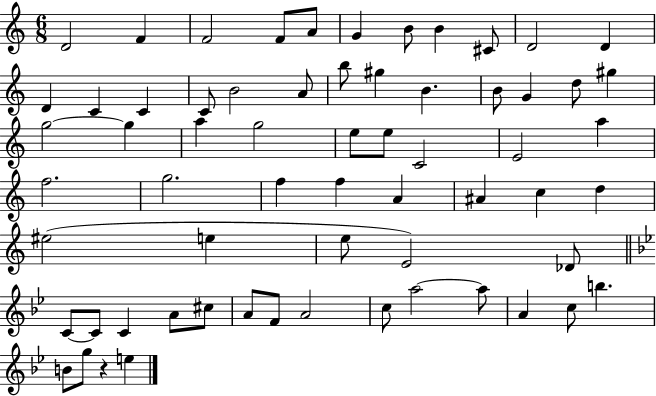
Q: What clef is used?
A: treble